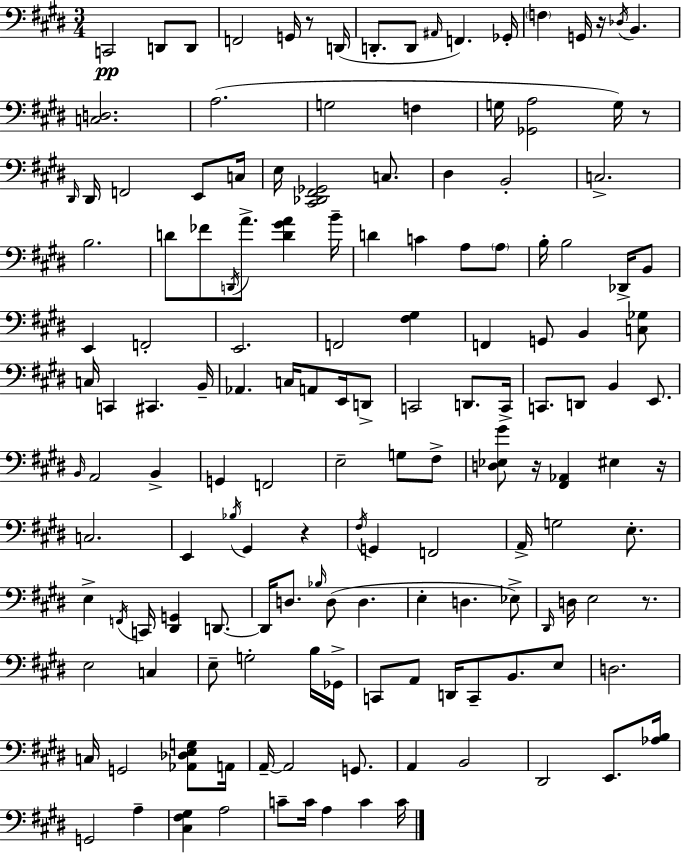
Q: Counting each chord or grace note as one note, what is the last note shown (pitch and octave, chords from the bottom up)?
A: C4